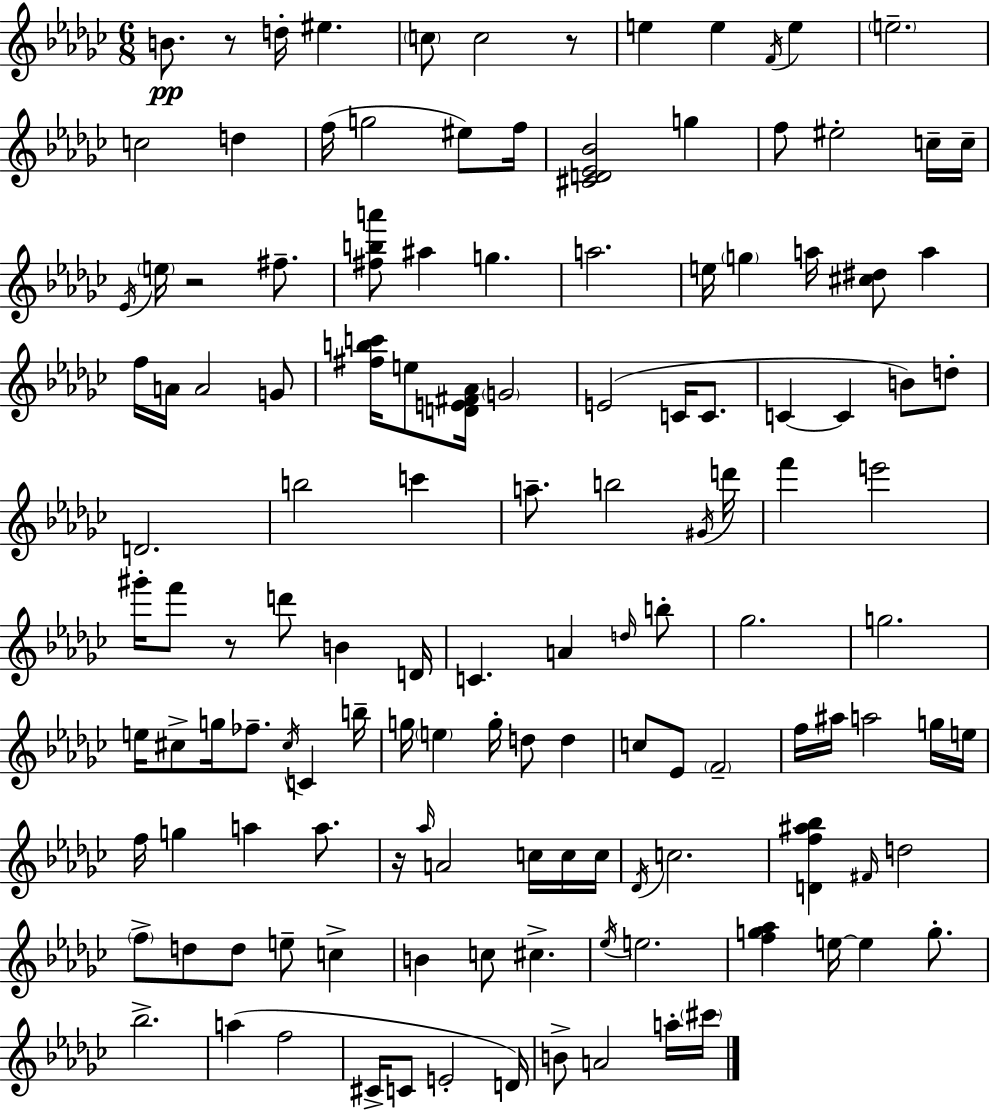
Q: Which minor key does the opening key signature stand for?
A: Eb minor